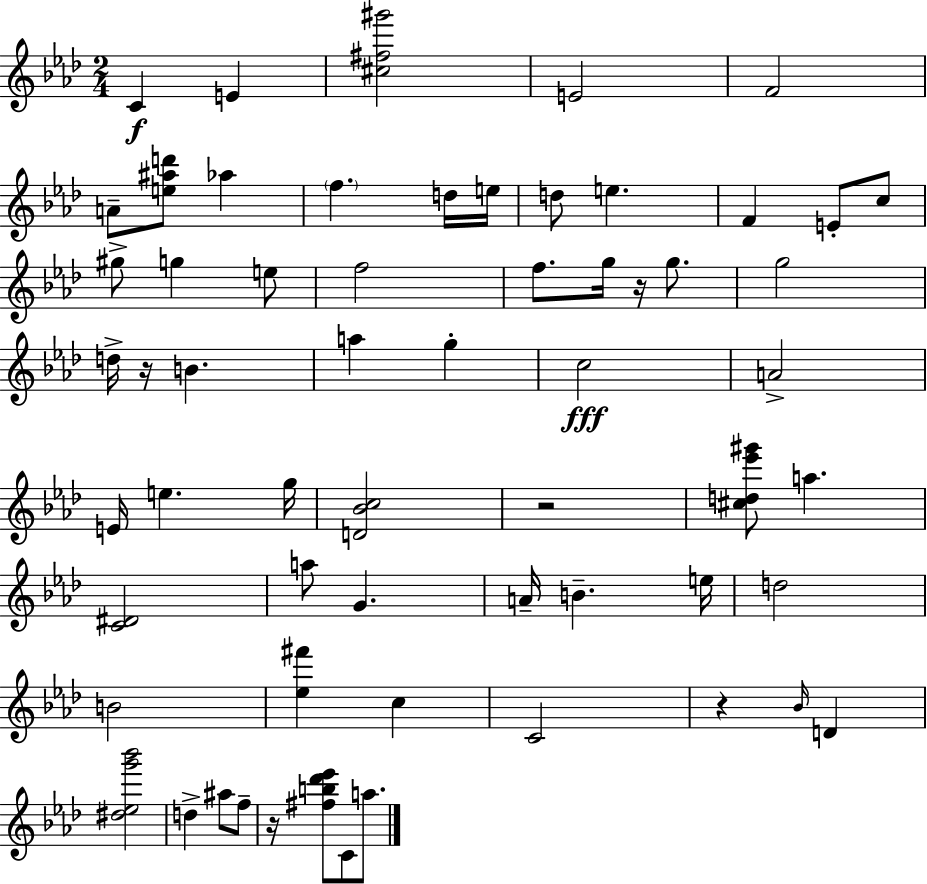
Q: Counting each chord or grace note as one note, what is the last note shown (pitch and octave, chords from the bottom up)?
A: A5